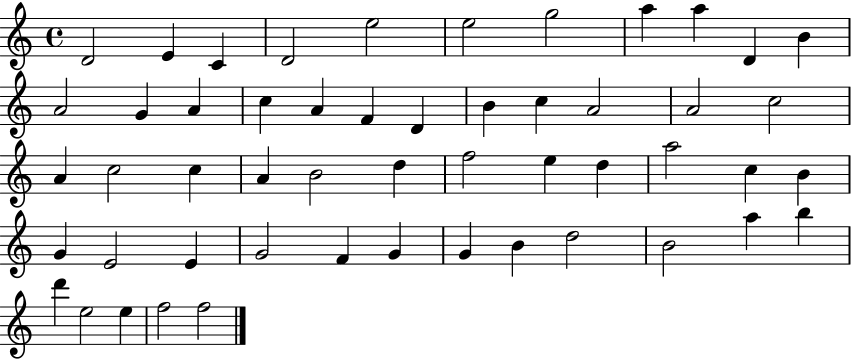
D4/h E4/q C4/q D4/h E5/h E5/h G5/h A5/q A5/q D4/q B4/q A4/h G4/q A4/q C5/q A4/q F4/q D4/q B4/q C5/q A4/h A4/h C5/h A4/q C5/h C5/q A4/q B4/h D5/q F5/h E5/q D5/q A5/h C5/q B4/q G4/q E4/h E4/q G4/h F4/q G4/q G4/q B4/q D5/h B4/h A5/q B5/q D6/q E5/h E5/q F5/h F5/h